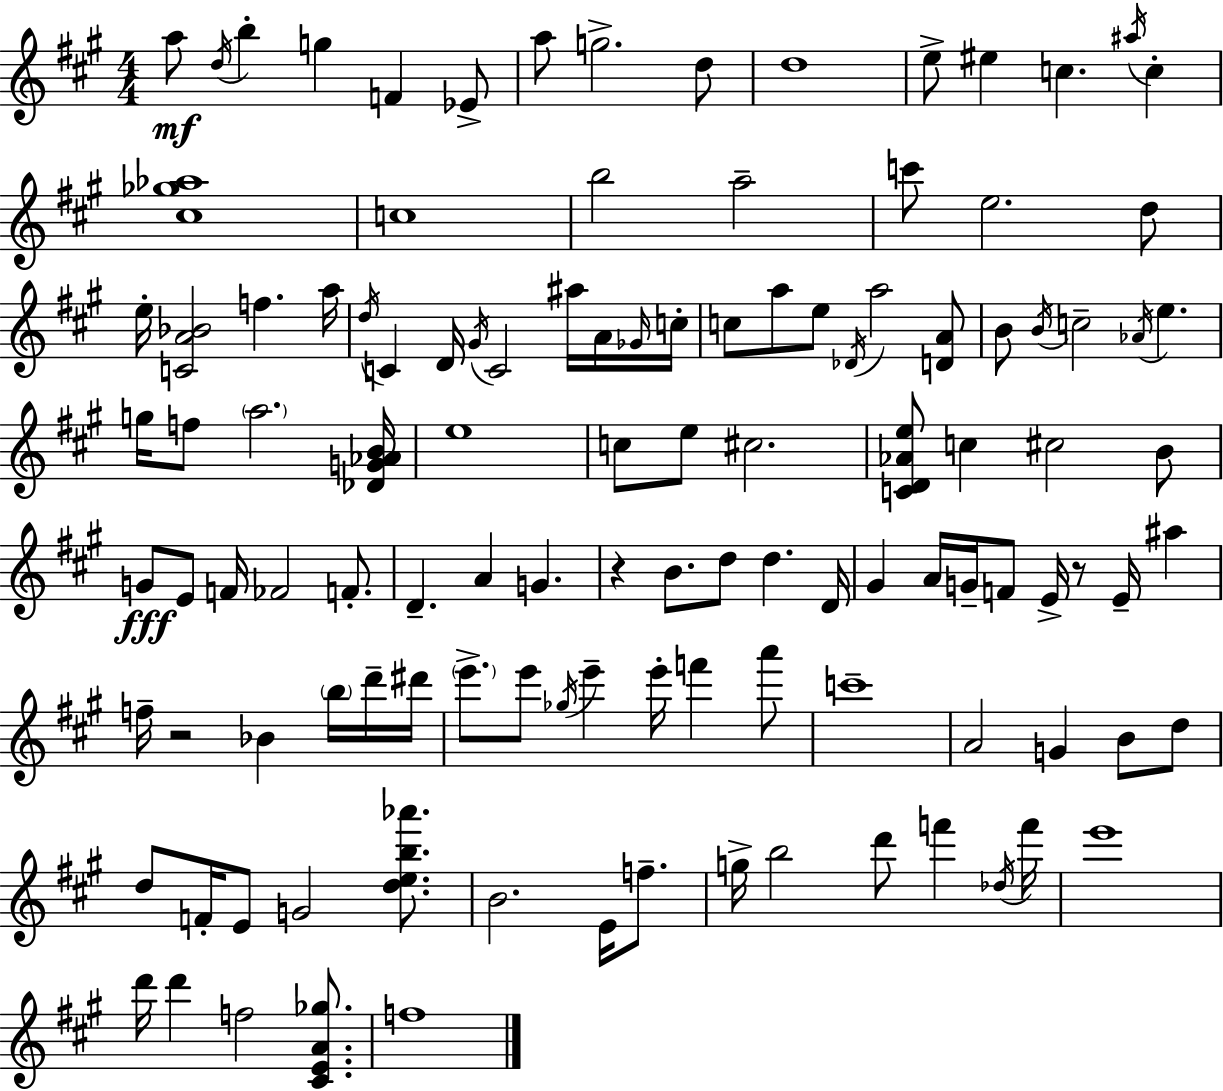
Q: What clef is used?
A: treble